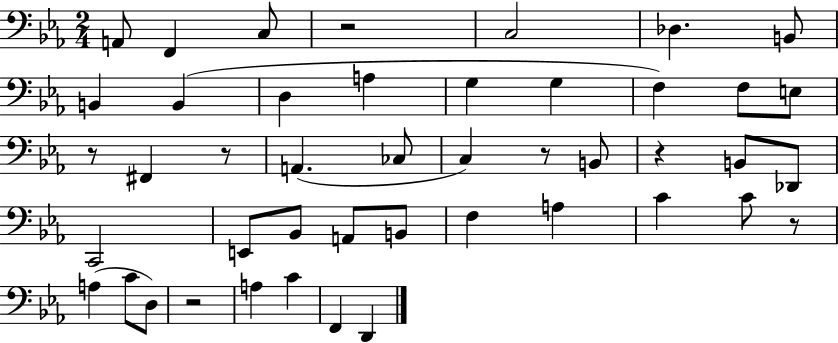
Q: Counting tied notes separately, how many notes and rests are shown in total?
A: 45